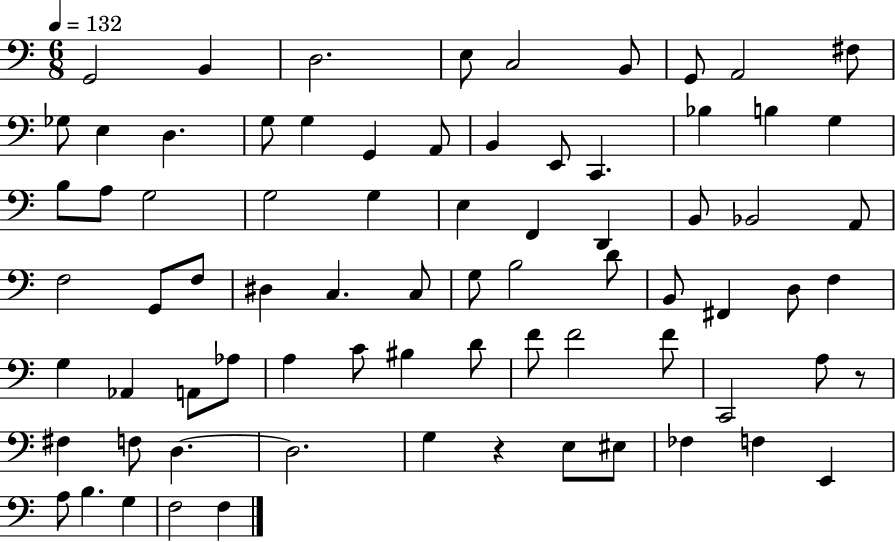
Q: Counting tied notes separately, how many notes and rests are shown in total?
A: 76